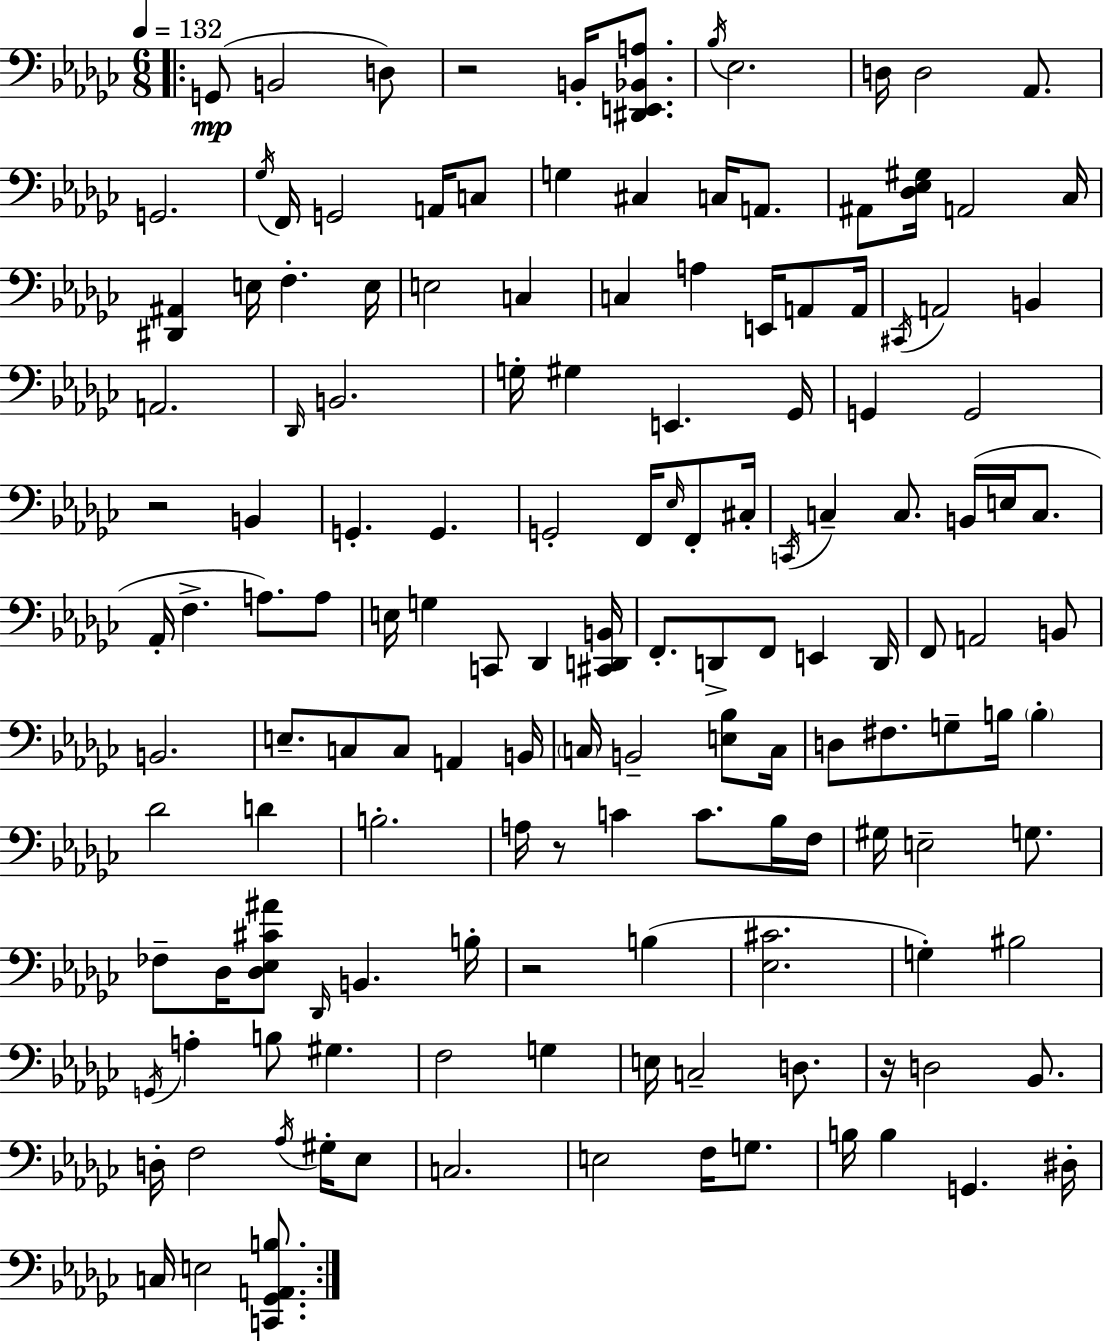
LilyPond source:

{
  \clef bass
  \numericTimeSignature
  \time 6/8
  \key ees \minor
  \tempo 4 = 132
  \repeat volta 2 { \bar ".|:" g,8(\mp b,2 d8) | r2 b,16-. <dis, e, bes, a>8. | \acciaccatura { bes16 } ees2. | d16 d2 aes,8. | \break g,2. | \acciaccatura { ges16 } f,16 g,2 a,16 c8 | g4 cis4 c16 a,8. | ais,8 <des ees gis>16 a,2 ces16 | \break <dis, ais,>4 e16 f4.-. e16 | e2 c4 | c4 a4 e,16 a,8 a,16 | \acciaccatura { cis,16 } a,2 b,4 | \break a,2. | \grace { des,16 } b,2. | g16-. gis4 e,4. ges,16 | g,4 g,2 | \break r2 b,4 | g,4.-. g,4. | g,2-. f,16 \grace { ees16 } f,8-. cis16-. | \acciaccatura { c,16 } c4-- c8. b,16( e16 c8. | \break aes,16-. f4.-> a8.) a8 | e16 g4 c,8 des,4 <cis, d, b,>16 | f,8.-. d,8-> f,8 e,4 d,16 | f,8 a,2 b,8 | \break b,2. | e8.-- c8 c8 a,4 b,16 | \parenthesize c16 b,2-- <e bes>8 c16 | d8 fis8. g8-- b16 \parenthesize b4-. | \break des'2 d'4 | b2.-. | a16 r8 c'4 c'8. bes16 f16 | gis16 e2-- g8. | \break fes8-- des16 <des ees cis' ais'>8 \grace { des,16 } b,4. b16-. | r2 b4( | <ees cis'>2. | g4-.) bis2 | \break \acciaccatura { g,16 } a4-. b8 gis4. | f2 g4 | e16 c2-- d8. | r16 d2 bes,8. | \break d16-. f2 \acciaccatura { aes16 } gis16-. ees8 | c2. | e2 f16 g8. | b16 b4 g,4. dis16-. | \break c16 e2 <c, ges, a, b>8. | }
}